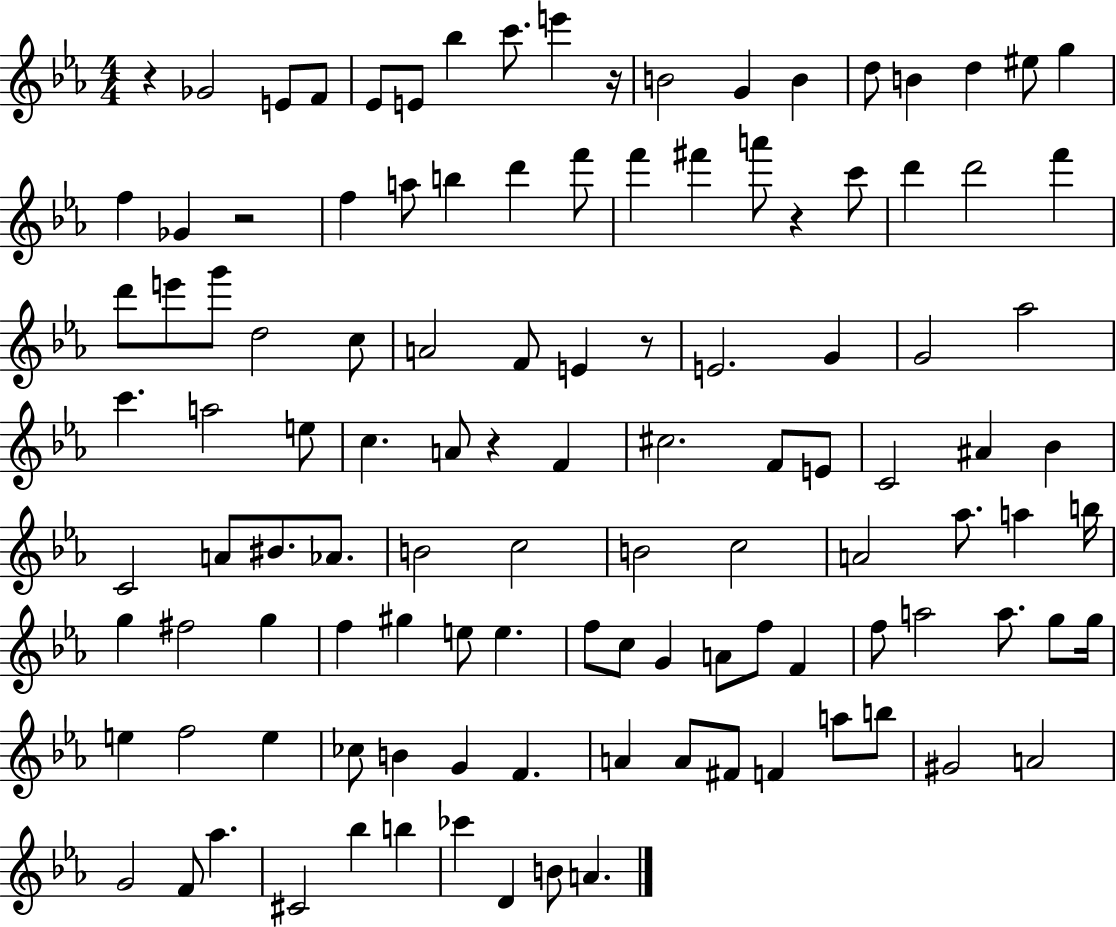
R/q Gb4/h E4/e F4/e Eb4/e E4/e Bb5/q C6/e. E6/q R/s B4/h G4/q B4/q D5/e B4/q D5/q E#5/e G5/q F5/q Gb4/q R/h F5/q A5/e B5/q D6/q F6/e F6/q F#6/q A6/e R/q C6/e D6/q D6/h F6/q D6/e E6/e G6/e D5/h C5/e A4/h F4/e E4/q R/e E4/h. G4/q G4/h Ab5/h C6/q. A5/h E5/e C5/q. A4/e R/q F4/q C#5/h. F4/e E4/e C4/h A#4/q Bb4/q C4/h A4/e B#4/e. Ab4/e. B4/h C5/h B4/h C5/h A4/h Ab5/e. A5/q B5/s G5/q F#5/h G5/q F5/q G#5/q E5/e E5/q. F5/e C5/e G4/q A4/e F5/e F4/q F5/e A5/h A5/e. G5/e G5/s E5/q F5/h E5/q Cb5/e B4/q G4/q F4/q. A4/q A4/e F#4/e F4/q A5/e B5/e G#4/h A4/h G4/h F4/e Ab5/q. C#4/h Bb5/q B5/q Cb6/q D4/q B4/e A4/q.